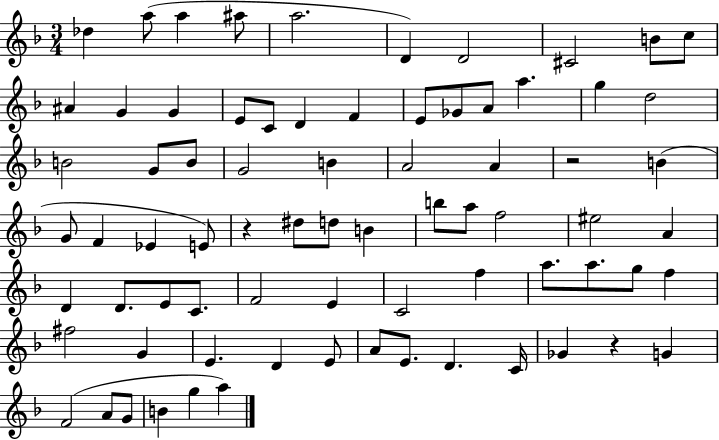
X:1
T:
M:3/4
L:1/8
K:F
_d2 (a a2 ^a | a6 | D2) D4 | ^C4 =B =c |
^A2 G2 G2 | E C D2 F2 | E _G A a3 | g2 d4 |
=B4 G =B | G4 =B2 | A4 A2 | z4 (=B2 |
G F2 _E2 =E) | z2 ^d =d =B2 | =b a f4 | ^e4 A2 |
D2 D3/2 E C3/2 | F4 E2 | C4 f2 | a3/2 a3/2 g f2 |
^f4 G2 | E3 D2 E | A E3/2 D3 C/2 | _G2 z2 =G2 |
(F4 A G | =B2 g2 a2) |]